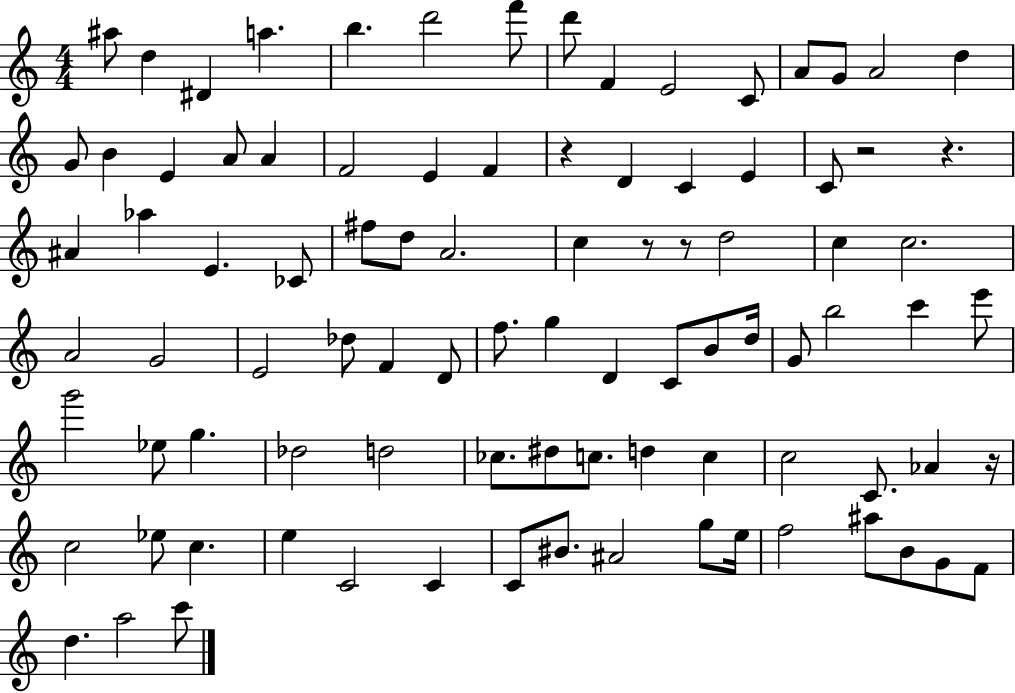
X:1
T:
M:4/4
L:1/8
K:C
^a d2 ^D2 =a3 | b3 d'4 f' | d' F2 E4 C | A G A4 d2 |
G B2 E2 A A2 | F4 E2 F2 | z2 D2 C2 E2 | C z4 z3 |
^A2 _a2 E3 _C | ^f d A6 | c2 z z d4 | c2 c6 |
A4 G4 | E4 _d F2 =D | f3/2 g2 D2 C B d/2 | G b4 c'2 e' |
g'4 _e g3 | _d4 =d4 | _c3/2 ^d =c3/2 =d2 =c2 | c4 C3/2 _A2 z/2 |
c4 _e c3 | e2 C4 C2 | C ^B3/2 ^A4 g e/2 | f4 ^a B G F |
d3 a4 c' |]